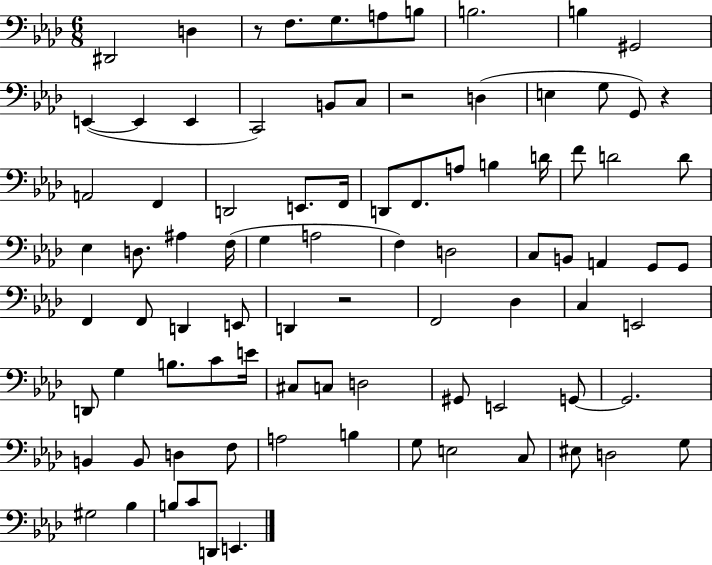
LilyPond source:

{
  \clef bass
  \numericTimeSignature
  \time 6/8
  \key aes \major
  dis,2 d4 | r8 f8. g8. a8 b8 | b2. | b4 gis,2 | \break e,4~( e,4 e,4 | c,2) b,8 c8 | r2 d4( | e4 g8 g,8) r4 | \break a,2 f,4 | d,2 e,8. f,16 | d,8 f,8. a8 b4 d'16 | f'8 d'2 d'8 | \break ees4 d8. ais4 f16( | g4 a2 | f4) d2 | c8 b,8 a,4 g,8 g,8 | \break f,4 f,8 d,4 e,8 | d,4 r2 | f,2 des4 | c4 e,2 | \break d,8 g4 b8. c'8 e'16 | cis8 c8 d2 | gis,8 e,2 g,8~ | g,2. | \break b,4 b,8 d4 f8 | a2 b4 | g8 e2 c8 | eis8 d2 g8 | \break gis2 bes4 | b8 c'8 d,8 e,4. | \bar "|."
}